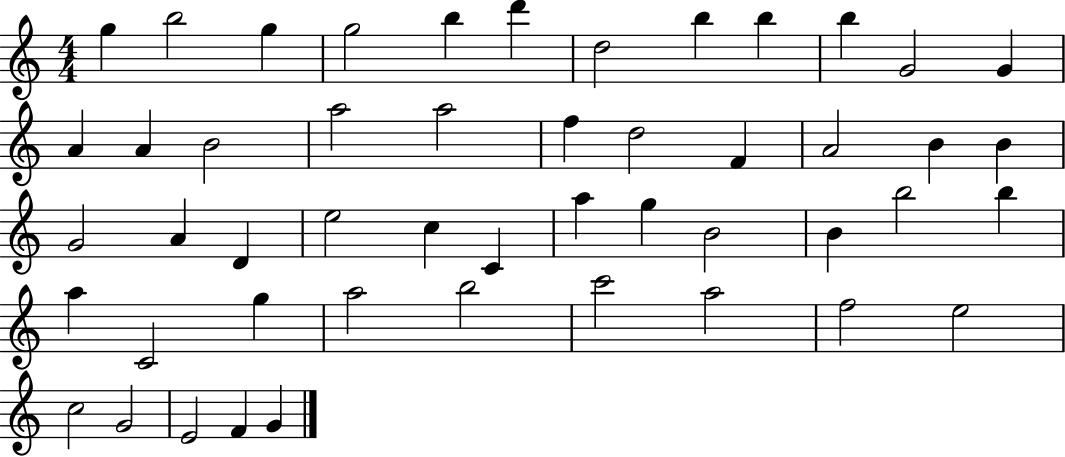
X:1
T:
M:4/4
L:1/8
K:C
g2 b4 g2 | g4 b2 d'2 | d4 b2 b2 | b2 G4 G2 |
A2 A2 B4 | a4 a4 | f2 d4 F2 | A4 B2 B2 |
G4 A2 D2 | e4 c2 C2 | a2 g2 B4 | B2 b4 b2 |
a2 C4 g2 | a4 b4 | c'4 a4 | f4 e4 |
c4 G4 | E4 F2 G2 |]